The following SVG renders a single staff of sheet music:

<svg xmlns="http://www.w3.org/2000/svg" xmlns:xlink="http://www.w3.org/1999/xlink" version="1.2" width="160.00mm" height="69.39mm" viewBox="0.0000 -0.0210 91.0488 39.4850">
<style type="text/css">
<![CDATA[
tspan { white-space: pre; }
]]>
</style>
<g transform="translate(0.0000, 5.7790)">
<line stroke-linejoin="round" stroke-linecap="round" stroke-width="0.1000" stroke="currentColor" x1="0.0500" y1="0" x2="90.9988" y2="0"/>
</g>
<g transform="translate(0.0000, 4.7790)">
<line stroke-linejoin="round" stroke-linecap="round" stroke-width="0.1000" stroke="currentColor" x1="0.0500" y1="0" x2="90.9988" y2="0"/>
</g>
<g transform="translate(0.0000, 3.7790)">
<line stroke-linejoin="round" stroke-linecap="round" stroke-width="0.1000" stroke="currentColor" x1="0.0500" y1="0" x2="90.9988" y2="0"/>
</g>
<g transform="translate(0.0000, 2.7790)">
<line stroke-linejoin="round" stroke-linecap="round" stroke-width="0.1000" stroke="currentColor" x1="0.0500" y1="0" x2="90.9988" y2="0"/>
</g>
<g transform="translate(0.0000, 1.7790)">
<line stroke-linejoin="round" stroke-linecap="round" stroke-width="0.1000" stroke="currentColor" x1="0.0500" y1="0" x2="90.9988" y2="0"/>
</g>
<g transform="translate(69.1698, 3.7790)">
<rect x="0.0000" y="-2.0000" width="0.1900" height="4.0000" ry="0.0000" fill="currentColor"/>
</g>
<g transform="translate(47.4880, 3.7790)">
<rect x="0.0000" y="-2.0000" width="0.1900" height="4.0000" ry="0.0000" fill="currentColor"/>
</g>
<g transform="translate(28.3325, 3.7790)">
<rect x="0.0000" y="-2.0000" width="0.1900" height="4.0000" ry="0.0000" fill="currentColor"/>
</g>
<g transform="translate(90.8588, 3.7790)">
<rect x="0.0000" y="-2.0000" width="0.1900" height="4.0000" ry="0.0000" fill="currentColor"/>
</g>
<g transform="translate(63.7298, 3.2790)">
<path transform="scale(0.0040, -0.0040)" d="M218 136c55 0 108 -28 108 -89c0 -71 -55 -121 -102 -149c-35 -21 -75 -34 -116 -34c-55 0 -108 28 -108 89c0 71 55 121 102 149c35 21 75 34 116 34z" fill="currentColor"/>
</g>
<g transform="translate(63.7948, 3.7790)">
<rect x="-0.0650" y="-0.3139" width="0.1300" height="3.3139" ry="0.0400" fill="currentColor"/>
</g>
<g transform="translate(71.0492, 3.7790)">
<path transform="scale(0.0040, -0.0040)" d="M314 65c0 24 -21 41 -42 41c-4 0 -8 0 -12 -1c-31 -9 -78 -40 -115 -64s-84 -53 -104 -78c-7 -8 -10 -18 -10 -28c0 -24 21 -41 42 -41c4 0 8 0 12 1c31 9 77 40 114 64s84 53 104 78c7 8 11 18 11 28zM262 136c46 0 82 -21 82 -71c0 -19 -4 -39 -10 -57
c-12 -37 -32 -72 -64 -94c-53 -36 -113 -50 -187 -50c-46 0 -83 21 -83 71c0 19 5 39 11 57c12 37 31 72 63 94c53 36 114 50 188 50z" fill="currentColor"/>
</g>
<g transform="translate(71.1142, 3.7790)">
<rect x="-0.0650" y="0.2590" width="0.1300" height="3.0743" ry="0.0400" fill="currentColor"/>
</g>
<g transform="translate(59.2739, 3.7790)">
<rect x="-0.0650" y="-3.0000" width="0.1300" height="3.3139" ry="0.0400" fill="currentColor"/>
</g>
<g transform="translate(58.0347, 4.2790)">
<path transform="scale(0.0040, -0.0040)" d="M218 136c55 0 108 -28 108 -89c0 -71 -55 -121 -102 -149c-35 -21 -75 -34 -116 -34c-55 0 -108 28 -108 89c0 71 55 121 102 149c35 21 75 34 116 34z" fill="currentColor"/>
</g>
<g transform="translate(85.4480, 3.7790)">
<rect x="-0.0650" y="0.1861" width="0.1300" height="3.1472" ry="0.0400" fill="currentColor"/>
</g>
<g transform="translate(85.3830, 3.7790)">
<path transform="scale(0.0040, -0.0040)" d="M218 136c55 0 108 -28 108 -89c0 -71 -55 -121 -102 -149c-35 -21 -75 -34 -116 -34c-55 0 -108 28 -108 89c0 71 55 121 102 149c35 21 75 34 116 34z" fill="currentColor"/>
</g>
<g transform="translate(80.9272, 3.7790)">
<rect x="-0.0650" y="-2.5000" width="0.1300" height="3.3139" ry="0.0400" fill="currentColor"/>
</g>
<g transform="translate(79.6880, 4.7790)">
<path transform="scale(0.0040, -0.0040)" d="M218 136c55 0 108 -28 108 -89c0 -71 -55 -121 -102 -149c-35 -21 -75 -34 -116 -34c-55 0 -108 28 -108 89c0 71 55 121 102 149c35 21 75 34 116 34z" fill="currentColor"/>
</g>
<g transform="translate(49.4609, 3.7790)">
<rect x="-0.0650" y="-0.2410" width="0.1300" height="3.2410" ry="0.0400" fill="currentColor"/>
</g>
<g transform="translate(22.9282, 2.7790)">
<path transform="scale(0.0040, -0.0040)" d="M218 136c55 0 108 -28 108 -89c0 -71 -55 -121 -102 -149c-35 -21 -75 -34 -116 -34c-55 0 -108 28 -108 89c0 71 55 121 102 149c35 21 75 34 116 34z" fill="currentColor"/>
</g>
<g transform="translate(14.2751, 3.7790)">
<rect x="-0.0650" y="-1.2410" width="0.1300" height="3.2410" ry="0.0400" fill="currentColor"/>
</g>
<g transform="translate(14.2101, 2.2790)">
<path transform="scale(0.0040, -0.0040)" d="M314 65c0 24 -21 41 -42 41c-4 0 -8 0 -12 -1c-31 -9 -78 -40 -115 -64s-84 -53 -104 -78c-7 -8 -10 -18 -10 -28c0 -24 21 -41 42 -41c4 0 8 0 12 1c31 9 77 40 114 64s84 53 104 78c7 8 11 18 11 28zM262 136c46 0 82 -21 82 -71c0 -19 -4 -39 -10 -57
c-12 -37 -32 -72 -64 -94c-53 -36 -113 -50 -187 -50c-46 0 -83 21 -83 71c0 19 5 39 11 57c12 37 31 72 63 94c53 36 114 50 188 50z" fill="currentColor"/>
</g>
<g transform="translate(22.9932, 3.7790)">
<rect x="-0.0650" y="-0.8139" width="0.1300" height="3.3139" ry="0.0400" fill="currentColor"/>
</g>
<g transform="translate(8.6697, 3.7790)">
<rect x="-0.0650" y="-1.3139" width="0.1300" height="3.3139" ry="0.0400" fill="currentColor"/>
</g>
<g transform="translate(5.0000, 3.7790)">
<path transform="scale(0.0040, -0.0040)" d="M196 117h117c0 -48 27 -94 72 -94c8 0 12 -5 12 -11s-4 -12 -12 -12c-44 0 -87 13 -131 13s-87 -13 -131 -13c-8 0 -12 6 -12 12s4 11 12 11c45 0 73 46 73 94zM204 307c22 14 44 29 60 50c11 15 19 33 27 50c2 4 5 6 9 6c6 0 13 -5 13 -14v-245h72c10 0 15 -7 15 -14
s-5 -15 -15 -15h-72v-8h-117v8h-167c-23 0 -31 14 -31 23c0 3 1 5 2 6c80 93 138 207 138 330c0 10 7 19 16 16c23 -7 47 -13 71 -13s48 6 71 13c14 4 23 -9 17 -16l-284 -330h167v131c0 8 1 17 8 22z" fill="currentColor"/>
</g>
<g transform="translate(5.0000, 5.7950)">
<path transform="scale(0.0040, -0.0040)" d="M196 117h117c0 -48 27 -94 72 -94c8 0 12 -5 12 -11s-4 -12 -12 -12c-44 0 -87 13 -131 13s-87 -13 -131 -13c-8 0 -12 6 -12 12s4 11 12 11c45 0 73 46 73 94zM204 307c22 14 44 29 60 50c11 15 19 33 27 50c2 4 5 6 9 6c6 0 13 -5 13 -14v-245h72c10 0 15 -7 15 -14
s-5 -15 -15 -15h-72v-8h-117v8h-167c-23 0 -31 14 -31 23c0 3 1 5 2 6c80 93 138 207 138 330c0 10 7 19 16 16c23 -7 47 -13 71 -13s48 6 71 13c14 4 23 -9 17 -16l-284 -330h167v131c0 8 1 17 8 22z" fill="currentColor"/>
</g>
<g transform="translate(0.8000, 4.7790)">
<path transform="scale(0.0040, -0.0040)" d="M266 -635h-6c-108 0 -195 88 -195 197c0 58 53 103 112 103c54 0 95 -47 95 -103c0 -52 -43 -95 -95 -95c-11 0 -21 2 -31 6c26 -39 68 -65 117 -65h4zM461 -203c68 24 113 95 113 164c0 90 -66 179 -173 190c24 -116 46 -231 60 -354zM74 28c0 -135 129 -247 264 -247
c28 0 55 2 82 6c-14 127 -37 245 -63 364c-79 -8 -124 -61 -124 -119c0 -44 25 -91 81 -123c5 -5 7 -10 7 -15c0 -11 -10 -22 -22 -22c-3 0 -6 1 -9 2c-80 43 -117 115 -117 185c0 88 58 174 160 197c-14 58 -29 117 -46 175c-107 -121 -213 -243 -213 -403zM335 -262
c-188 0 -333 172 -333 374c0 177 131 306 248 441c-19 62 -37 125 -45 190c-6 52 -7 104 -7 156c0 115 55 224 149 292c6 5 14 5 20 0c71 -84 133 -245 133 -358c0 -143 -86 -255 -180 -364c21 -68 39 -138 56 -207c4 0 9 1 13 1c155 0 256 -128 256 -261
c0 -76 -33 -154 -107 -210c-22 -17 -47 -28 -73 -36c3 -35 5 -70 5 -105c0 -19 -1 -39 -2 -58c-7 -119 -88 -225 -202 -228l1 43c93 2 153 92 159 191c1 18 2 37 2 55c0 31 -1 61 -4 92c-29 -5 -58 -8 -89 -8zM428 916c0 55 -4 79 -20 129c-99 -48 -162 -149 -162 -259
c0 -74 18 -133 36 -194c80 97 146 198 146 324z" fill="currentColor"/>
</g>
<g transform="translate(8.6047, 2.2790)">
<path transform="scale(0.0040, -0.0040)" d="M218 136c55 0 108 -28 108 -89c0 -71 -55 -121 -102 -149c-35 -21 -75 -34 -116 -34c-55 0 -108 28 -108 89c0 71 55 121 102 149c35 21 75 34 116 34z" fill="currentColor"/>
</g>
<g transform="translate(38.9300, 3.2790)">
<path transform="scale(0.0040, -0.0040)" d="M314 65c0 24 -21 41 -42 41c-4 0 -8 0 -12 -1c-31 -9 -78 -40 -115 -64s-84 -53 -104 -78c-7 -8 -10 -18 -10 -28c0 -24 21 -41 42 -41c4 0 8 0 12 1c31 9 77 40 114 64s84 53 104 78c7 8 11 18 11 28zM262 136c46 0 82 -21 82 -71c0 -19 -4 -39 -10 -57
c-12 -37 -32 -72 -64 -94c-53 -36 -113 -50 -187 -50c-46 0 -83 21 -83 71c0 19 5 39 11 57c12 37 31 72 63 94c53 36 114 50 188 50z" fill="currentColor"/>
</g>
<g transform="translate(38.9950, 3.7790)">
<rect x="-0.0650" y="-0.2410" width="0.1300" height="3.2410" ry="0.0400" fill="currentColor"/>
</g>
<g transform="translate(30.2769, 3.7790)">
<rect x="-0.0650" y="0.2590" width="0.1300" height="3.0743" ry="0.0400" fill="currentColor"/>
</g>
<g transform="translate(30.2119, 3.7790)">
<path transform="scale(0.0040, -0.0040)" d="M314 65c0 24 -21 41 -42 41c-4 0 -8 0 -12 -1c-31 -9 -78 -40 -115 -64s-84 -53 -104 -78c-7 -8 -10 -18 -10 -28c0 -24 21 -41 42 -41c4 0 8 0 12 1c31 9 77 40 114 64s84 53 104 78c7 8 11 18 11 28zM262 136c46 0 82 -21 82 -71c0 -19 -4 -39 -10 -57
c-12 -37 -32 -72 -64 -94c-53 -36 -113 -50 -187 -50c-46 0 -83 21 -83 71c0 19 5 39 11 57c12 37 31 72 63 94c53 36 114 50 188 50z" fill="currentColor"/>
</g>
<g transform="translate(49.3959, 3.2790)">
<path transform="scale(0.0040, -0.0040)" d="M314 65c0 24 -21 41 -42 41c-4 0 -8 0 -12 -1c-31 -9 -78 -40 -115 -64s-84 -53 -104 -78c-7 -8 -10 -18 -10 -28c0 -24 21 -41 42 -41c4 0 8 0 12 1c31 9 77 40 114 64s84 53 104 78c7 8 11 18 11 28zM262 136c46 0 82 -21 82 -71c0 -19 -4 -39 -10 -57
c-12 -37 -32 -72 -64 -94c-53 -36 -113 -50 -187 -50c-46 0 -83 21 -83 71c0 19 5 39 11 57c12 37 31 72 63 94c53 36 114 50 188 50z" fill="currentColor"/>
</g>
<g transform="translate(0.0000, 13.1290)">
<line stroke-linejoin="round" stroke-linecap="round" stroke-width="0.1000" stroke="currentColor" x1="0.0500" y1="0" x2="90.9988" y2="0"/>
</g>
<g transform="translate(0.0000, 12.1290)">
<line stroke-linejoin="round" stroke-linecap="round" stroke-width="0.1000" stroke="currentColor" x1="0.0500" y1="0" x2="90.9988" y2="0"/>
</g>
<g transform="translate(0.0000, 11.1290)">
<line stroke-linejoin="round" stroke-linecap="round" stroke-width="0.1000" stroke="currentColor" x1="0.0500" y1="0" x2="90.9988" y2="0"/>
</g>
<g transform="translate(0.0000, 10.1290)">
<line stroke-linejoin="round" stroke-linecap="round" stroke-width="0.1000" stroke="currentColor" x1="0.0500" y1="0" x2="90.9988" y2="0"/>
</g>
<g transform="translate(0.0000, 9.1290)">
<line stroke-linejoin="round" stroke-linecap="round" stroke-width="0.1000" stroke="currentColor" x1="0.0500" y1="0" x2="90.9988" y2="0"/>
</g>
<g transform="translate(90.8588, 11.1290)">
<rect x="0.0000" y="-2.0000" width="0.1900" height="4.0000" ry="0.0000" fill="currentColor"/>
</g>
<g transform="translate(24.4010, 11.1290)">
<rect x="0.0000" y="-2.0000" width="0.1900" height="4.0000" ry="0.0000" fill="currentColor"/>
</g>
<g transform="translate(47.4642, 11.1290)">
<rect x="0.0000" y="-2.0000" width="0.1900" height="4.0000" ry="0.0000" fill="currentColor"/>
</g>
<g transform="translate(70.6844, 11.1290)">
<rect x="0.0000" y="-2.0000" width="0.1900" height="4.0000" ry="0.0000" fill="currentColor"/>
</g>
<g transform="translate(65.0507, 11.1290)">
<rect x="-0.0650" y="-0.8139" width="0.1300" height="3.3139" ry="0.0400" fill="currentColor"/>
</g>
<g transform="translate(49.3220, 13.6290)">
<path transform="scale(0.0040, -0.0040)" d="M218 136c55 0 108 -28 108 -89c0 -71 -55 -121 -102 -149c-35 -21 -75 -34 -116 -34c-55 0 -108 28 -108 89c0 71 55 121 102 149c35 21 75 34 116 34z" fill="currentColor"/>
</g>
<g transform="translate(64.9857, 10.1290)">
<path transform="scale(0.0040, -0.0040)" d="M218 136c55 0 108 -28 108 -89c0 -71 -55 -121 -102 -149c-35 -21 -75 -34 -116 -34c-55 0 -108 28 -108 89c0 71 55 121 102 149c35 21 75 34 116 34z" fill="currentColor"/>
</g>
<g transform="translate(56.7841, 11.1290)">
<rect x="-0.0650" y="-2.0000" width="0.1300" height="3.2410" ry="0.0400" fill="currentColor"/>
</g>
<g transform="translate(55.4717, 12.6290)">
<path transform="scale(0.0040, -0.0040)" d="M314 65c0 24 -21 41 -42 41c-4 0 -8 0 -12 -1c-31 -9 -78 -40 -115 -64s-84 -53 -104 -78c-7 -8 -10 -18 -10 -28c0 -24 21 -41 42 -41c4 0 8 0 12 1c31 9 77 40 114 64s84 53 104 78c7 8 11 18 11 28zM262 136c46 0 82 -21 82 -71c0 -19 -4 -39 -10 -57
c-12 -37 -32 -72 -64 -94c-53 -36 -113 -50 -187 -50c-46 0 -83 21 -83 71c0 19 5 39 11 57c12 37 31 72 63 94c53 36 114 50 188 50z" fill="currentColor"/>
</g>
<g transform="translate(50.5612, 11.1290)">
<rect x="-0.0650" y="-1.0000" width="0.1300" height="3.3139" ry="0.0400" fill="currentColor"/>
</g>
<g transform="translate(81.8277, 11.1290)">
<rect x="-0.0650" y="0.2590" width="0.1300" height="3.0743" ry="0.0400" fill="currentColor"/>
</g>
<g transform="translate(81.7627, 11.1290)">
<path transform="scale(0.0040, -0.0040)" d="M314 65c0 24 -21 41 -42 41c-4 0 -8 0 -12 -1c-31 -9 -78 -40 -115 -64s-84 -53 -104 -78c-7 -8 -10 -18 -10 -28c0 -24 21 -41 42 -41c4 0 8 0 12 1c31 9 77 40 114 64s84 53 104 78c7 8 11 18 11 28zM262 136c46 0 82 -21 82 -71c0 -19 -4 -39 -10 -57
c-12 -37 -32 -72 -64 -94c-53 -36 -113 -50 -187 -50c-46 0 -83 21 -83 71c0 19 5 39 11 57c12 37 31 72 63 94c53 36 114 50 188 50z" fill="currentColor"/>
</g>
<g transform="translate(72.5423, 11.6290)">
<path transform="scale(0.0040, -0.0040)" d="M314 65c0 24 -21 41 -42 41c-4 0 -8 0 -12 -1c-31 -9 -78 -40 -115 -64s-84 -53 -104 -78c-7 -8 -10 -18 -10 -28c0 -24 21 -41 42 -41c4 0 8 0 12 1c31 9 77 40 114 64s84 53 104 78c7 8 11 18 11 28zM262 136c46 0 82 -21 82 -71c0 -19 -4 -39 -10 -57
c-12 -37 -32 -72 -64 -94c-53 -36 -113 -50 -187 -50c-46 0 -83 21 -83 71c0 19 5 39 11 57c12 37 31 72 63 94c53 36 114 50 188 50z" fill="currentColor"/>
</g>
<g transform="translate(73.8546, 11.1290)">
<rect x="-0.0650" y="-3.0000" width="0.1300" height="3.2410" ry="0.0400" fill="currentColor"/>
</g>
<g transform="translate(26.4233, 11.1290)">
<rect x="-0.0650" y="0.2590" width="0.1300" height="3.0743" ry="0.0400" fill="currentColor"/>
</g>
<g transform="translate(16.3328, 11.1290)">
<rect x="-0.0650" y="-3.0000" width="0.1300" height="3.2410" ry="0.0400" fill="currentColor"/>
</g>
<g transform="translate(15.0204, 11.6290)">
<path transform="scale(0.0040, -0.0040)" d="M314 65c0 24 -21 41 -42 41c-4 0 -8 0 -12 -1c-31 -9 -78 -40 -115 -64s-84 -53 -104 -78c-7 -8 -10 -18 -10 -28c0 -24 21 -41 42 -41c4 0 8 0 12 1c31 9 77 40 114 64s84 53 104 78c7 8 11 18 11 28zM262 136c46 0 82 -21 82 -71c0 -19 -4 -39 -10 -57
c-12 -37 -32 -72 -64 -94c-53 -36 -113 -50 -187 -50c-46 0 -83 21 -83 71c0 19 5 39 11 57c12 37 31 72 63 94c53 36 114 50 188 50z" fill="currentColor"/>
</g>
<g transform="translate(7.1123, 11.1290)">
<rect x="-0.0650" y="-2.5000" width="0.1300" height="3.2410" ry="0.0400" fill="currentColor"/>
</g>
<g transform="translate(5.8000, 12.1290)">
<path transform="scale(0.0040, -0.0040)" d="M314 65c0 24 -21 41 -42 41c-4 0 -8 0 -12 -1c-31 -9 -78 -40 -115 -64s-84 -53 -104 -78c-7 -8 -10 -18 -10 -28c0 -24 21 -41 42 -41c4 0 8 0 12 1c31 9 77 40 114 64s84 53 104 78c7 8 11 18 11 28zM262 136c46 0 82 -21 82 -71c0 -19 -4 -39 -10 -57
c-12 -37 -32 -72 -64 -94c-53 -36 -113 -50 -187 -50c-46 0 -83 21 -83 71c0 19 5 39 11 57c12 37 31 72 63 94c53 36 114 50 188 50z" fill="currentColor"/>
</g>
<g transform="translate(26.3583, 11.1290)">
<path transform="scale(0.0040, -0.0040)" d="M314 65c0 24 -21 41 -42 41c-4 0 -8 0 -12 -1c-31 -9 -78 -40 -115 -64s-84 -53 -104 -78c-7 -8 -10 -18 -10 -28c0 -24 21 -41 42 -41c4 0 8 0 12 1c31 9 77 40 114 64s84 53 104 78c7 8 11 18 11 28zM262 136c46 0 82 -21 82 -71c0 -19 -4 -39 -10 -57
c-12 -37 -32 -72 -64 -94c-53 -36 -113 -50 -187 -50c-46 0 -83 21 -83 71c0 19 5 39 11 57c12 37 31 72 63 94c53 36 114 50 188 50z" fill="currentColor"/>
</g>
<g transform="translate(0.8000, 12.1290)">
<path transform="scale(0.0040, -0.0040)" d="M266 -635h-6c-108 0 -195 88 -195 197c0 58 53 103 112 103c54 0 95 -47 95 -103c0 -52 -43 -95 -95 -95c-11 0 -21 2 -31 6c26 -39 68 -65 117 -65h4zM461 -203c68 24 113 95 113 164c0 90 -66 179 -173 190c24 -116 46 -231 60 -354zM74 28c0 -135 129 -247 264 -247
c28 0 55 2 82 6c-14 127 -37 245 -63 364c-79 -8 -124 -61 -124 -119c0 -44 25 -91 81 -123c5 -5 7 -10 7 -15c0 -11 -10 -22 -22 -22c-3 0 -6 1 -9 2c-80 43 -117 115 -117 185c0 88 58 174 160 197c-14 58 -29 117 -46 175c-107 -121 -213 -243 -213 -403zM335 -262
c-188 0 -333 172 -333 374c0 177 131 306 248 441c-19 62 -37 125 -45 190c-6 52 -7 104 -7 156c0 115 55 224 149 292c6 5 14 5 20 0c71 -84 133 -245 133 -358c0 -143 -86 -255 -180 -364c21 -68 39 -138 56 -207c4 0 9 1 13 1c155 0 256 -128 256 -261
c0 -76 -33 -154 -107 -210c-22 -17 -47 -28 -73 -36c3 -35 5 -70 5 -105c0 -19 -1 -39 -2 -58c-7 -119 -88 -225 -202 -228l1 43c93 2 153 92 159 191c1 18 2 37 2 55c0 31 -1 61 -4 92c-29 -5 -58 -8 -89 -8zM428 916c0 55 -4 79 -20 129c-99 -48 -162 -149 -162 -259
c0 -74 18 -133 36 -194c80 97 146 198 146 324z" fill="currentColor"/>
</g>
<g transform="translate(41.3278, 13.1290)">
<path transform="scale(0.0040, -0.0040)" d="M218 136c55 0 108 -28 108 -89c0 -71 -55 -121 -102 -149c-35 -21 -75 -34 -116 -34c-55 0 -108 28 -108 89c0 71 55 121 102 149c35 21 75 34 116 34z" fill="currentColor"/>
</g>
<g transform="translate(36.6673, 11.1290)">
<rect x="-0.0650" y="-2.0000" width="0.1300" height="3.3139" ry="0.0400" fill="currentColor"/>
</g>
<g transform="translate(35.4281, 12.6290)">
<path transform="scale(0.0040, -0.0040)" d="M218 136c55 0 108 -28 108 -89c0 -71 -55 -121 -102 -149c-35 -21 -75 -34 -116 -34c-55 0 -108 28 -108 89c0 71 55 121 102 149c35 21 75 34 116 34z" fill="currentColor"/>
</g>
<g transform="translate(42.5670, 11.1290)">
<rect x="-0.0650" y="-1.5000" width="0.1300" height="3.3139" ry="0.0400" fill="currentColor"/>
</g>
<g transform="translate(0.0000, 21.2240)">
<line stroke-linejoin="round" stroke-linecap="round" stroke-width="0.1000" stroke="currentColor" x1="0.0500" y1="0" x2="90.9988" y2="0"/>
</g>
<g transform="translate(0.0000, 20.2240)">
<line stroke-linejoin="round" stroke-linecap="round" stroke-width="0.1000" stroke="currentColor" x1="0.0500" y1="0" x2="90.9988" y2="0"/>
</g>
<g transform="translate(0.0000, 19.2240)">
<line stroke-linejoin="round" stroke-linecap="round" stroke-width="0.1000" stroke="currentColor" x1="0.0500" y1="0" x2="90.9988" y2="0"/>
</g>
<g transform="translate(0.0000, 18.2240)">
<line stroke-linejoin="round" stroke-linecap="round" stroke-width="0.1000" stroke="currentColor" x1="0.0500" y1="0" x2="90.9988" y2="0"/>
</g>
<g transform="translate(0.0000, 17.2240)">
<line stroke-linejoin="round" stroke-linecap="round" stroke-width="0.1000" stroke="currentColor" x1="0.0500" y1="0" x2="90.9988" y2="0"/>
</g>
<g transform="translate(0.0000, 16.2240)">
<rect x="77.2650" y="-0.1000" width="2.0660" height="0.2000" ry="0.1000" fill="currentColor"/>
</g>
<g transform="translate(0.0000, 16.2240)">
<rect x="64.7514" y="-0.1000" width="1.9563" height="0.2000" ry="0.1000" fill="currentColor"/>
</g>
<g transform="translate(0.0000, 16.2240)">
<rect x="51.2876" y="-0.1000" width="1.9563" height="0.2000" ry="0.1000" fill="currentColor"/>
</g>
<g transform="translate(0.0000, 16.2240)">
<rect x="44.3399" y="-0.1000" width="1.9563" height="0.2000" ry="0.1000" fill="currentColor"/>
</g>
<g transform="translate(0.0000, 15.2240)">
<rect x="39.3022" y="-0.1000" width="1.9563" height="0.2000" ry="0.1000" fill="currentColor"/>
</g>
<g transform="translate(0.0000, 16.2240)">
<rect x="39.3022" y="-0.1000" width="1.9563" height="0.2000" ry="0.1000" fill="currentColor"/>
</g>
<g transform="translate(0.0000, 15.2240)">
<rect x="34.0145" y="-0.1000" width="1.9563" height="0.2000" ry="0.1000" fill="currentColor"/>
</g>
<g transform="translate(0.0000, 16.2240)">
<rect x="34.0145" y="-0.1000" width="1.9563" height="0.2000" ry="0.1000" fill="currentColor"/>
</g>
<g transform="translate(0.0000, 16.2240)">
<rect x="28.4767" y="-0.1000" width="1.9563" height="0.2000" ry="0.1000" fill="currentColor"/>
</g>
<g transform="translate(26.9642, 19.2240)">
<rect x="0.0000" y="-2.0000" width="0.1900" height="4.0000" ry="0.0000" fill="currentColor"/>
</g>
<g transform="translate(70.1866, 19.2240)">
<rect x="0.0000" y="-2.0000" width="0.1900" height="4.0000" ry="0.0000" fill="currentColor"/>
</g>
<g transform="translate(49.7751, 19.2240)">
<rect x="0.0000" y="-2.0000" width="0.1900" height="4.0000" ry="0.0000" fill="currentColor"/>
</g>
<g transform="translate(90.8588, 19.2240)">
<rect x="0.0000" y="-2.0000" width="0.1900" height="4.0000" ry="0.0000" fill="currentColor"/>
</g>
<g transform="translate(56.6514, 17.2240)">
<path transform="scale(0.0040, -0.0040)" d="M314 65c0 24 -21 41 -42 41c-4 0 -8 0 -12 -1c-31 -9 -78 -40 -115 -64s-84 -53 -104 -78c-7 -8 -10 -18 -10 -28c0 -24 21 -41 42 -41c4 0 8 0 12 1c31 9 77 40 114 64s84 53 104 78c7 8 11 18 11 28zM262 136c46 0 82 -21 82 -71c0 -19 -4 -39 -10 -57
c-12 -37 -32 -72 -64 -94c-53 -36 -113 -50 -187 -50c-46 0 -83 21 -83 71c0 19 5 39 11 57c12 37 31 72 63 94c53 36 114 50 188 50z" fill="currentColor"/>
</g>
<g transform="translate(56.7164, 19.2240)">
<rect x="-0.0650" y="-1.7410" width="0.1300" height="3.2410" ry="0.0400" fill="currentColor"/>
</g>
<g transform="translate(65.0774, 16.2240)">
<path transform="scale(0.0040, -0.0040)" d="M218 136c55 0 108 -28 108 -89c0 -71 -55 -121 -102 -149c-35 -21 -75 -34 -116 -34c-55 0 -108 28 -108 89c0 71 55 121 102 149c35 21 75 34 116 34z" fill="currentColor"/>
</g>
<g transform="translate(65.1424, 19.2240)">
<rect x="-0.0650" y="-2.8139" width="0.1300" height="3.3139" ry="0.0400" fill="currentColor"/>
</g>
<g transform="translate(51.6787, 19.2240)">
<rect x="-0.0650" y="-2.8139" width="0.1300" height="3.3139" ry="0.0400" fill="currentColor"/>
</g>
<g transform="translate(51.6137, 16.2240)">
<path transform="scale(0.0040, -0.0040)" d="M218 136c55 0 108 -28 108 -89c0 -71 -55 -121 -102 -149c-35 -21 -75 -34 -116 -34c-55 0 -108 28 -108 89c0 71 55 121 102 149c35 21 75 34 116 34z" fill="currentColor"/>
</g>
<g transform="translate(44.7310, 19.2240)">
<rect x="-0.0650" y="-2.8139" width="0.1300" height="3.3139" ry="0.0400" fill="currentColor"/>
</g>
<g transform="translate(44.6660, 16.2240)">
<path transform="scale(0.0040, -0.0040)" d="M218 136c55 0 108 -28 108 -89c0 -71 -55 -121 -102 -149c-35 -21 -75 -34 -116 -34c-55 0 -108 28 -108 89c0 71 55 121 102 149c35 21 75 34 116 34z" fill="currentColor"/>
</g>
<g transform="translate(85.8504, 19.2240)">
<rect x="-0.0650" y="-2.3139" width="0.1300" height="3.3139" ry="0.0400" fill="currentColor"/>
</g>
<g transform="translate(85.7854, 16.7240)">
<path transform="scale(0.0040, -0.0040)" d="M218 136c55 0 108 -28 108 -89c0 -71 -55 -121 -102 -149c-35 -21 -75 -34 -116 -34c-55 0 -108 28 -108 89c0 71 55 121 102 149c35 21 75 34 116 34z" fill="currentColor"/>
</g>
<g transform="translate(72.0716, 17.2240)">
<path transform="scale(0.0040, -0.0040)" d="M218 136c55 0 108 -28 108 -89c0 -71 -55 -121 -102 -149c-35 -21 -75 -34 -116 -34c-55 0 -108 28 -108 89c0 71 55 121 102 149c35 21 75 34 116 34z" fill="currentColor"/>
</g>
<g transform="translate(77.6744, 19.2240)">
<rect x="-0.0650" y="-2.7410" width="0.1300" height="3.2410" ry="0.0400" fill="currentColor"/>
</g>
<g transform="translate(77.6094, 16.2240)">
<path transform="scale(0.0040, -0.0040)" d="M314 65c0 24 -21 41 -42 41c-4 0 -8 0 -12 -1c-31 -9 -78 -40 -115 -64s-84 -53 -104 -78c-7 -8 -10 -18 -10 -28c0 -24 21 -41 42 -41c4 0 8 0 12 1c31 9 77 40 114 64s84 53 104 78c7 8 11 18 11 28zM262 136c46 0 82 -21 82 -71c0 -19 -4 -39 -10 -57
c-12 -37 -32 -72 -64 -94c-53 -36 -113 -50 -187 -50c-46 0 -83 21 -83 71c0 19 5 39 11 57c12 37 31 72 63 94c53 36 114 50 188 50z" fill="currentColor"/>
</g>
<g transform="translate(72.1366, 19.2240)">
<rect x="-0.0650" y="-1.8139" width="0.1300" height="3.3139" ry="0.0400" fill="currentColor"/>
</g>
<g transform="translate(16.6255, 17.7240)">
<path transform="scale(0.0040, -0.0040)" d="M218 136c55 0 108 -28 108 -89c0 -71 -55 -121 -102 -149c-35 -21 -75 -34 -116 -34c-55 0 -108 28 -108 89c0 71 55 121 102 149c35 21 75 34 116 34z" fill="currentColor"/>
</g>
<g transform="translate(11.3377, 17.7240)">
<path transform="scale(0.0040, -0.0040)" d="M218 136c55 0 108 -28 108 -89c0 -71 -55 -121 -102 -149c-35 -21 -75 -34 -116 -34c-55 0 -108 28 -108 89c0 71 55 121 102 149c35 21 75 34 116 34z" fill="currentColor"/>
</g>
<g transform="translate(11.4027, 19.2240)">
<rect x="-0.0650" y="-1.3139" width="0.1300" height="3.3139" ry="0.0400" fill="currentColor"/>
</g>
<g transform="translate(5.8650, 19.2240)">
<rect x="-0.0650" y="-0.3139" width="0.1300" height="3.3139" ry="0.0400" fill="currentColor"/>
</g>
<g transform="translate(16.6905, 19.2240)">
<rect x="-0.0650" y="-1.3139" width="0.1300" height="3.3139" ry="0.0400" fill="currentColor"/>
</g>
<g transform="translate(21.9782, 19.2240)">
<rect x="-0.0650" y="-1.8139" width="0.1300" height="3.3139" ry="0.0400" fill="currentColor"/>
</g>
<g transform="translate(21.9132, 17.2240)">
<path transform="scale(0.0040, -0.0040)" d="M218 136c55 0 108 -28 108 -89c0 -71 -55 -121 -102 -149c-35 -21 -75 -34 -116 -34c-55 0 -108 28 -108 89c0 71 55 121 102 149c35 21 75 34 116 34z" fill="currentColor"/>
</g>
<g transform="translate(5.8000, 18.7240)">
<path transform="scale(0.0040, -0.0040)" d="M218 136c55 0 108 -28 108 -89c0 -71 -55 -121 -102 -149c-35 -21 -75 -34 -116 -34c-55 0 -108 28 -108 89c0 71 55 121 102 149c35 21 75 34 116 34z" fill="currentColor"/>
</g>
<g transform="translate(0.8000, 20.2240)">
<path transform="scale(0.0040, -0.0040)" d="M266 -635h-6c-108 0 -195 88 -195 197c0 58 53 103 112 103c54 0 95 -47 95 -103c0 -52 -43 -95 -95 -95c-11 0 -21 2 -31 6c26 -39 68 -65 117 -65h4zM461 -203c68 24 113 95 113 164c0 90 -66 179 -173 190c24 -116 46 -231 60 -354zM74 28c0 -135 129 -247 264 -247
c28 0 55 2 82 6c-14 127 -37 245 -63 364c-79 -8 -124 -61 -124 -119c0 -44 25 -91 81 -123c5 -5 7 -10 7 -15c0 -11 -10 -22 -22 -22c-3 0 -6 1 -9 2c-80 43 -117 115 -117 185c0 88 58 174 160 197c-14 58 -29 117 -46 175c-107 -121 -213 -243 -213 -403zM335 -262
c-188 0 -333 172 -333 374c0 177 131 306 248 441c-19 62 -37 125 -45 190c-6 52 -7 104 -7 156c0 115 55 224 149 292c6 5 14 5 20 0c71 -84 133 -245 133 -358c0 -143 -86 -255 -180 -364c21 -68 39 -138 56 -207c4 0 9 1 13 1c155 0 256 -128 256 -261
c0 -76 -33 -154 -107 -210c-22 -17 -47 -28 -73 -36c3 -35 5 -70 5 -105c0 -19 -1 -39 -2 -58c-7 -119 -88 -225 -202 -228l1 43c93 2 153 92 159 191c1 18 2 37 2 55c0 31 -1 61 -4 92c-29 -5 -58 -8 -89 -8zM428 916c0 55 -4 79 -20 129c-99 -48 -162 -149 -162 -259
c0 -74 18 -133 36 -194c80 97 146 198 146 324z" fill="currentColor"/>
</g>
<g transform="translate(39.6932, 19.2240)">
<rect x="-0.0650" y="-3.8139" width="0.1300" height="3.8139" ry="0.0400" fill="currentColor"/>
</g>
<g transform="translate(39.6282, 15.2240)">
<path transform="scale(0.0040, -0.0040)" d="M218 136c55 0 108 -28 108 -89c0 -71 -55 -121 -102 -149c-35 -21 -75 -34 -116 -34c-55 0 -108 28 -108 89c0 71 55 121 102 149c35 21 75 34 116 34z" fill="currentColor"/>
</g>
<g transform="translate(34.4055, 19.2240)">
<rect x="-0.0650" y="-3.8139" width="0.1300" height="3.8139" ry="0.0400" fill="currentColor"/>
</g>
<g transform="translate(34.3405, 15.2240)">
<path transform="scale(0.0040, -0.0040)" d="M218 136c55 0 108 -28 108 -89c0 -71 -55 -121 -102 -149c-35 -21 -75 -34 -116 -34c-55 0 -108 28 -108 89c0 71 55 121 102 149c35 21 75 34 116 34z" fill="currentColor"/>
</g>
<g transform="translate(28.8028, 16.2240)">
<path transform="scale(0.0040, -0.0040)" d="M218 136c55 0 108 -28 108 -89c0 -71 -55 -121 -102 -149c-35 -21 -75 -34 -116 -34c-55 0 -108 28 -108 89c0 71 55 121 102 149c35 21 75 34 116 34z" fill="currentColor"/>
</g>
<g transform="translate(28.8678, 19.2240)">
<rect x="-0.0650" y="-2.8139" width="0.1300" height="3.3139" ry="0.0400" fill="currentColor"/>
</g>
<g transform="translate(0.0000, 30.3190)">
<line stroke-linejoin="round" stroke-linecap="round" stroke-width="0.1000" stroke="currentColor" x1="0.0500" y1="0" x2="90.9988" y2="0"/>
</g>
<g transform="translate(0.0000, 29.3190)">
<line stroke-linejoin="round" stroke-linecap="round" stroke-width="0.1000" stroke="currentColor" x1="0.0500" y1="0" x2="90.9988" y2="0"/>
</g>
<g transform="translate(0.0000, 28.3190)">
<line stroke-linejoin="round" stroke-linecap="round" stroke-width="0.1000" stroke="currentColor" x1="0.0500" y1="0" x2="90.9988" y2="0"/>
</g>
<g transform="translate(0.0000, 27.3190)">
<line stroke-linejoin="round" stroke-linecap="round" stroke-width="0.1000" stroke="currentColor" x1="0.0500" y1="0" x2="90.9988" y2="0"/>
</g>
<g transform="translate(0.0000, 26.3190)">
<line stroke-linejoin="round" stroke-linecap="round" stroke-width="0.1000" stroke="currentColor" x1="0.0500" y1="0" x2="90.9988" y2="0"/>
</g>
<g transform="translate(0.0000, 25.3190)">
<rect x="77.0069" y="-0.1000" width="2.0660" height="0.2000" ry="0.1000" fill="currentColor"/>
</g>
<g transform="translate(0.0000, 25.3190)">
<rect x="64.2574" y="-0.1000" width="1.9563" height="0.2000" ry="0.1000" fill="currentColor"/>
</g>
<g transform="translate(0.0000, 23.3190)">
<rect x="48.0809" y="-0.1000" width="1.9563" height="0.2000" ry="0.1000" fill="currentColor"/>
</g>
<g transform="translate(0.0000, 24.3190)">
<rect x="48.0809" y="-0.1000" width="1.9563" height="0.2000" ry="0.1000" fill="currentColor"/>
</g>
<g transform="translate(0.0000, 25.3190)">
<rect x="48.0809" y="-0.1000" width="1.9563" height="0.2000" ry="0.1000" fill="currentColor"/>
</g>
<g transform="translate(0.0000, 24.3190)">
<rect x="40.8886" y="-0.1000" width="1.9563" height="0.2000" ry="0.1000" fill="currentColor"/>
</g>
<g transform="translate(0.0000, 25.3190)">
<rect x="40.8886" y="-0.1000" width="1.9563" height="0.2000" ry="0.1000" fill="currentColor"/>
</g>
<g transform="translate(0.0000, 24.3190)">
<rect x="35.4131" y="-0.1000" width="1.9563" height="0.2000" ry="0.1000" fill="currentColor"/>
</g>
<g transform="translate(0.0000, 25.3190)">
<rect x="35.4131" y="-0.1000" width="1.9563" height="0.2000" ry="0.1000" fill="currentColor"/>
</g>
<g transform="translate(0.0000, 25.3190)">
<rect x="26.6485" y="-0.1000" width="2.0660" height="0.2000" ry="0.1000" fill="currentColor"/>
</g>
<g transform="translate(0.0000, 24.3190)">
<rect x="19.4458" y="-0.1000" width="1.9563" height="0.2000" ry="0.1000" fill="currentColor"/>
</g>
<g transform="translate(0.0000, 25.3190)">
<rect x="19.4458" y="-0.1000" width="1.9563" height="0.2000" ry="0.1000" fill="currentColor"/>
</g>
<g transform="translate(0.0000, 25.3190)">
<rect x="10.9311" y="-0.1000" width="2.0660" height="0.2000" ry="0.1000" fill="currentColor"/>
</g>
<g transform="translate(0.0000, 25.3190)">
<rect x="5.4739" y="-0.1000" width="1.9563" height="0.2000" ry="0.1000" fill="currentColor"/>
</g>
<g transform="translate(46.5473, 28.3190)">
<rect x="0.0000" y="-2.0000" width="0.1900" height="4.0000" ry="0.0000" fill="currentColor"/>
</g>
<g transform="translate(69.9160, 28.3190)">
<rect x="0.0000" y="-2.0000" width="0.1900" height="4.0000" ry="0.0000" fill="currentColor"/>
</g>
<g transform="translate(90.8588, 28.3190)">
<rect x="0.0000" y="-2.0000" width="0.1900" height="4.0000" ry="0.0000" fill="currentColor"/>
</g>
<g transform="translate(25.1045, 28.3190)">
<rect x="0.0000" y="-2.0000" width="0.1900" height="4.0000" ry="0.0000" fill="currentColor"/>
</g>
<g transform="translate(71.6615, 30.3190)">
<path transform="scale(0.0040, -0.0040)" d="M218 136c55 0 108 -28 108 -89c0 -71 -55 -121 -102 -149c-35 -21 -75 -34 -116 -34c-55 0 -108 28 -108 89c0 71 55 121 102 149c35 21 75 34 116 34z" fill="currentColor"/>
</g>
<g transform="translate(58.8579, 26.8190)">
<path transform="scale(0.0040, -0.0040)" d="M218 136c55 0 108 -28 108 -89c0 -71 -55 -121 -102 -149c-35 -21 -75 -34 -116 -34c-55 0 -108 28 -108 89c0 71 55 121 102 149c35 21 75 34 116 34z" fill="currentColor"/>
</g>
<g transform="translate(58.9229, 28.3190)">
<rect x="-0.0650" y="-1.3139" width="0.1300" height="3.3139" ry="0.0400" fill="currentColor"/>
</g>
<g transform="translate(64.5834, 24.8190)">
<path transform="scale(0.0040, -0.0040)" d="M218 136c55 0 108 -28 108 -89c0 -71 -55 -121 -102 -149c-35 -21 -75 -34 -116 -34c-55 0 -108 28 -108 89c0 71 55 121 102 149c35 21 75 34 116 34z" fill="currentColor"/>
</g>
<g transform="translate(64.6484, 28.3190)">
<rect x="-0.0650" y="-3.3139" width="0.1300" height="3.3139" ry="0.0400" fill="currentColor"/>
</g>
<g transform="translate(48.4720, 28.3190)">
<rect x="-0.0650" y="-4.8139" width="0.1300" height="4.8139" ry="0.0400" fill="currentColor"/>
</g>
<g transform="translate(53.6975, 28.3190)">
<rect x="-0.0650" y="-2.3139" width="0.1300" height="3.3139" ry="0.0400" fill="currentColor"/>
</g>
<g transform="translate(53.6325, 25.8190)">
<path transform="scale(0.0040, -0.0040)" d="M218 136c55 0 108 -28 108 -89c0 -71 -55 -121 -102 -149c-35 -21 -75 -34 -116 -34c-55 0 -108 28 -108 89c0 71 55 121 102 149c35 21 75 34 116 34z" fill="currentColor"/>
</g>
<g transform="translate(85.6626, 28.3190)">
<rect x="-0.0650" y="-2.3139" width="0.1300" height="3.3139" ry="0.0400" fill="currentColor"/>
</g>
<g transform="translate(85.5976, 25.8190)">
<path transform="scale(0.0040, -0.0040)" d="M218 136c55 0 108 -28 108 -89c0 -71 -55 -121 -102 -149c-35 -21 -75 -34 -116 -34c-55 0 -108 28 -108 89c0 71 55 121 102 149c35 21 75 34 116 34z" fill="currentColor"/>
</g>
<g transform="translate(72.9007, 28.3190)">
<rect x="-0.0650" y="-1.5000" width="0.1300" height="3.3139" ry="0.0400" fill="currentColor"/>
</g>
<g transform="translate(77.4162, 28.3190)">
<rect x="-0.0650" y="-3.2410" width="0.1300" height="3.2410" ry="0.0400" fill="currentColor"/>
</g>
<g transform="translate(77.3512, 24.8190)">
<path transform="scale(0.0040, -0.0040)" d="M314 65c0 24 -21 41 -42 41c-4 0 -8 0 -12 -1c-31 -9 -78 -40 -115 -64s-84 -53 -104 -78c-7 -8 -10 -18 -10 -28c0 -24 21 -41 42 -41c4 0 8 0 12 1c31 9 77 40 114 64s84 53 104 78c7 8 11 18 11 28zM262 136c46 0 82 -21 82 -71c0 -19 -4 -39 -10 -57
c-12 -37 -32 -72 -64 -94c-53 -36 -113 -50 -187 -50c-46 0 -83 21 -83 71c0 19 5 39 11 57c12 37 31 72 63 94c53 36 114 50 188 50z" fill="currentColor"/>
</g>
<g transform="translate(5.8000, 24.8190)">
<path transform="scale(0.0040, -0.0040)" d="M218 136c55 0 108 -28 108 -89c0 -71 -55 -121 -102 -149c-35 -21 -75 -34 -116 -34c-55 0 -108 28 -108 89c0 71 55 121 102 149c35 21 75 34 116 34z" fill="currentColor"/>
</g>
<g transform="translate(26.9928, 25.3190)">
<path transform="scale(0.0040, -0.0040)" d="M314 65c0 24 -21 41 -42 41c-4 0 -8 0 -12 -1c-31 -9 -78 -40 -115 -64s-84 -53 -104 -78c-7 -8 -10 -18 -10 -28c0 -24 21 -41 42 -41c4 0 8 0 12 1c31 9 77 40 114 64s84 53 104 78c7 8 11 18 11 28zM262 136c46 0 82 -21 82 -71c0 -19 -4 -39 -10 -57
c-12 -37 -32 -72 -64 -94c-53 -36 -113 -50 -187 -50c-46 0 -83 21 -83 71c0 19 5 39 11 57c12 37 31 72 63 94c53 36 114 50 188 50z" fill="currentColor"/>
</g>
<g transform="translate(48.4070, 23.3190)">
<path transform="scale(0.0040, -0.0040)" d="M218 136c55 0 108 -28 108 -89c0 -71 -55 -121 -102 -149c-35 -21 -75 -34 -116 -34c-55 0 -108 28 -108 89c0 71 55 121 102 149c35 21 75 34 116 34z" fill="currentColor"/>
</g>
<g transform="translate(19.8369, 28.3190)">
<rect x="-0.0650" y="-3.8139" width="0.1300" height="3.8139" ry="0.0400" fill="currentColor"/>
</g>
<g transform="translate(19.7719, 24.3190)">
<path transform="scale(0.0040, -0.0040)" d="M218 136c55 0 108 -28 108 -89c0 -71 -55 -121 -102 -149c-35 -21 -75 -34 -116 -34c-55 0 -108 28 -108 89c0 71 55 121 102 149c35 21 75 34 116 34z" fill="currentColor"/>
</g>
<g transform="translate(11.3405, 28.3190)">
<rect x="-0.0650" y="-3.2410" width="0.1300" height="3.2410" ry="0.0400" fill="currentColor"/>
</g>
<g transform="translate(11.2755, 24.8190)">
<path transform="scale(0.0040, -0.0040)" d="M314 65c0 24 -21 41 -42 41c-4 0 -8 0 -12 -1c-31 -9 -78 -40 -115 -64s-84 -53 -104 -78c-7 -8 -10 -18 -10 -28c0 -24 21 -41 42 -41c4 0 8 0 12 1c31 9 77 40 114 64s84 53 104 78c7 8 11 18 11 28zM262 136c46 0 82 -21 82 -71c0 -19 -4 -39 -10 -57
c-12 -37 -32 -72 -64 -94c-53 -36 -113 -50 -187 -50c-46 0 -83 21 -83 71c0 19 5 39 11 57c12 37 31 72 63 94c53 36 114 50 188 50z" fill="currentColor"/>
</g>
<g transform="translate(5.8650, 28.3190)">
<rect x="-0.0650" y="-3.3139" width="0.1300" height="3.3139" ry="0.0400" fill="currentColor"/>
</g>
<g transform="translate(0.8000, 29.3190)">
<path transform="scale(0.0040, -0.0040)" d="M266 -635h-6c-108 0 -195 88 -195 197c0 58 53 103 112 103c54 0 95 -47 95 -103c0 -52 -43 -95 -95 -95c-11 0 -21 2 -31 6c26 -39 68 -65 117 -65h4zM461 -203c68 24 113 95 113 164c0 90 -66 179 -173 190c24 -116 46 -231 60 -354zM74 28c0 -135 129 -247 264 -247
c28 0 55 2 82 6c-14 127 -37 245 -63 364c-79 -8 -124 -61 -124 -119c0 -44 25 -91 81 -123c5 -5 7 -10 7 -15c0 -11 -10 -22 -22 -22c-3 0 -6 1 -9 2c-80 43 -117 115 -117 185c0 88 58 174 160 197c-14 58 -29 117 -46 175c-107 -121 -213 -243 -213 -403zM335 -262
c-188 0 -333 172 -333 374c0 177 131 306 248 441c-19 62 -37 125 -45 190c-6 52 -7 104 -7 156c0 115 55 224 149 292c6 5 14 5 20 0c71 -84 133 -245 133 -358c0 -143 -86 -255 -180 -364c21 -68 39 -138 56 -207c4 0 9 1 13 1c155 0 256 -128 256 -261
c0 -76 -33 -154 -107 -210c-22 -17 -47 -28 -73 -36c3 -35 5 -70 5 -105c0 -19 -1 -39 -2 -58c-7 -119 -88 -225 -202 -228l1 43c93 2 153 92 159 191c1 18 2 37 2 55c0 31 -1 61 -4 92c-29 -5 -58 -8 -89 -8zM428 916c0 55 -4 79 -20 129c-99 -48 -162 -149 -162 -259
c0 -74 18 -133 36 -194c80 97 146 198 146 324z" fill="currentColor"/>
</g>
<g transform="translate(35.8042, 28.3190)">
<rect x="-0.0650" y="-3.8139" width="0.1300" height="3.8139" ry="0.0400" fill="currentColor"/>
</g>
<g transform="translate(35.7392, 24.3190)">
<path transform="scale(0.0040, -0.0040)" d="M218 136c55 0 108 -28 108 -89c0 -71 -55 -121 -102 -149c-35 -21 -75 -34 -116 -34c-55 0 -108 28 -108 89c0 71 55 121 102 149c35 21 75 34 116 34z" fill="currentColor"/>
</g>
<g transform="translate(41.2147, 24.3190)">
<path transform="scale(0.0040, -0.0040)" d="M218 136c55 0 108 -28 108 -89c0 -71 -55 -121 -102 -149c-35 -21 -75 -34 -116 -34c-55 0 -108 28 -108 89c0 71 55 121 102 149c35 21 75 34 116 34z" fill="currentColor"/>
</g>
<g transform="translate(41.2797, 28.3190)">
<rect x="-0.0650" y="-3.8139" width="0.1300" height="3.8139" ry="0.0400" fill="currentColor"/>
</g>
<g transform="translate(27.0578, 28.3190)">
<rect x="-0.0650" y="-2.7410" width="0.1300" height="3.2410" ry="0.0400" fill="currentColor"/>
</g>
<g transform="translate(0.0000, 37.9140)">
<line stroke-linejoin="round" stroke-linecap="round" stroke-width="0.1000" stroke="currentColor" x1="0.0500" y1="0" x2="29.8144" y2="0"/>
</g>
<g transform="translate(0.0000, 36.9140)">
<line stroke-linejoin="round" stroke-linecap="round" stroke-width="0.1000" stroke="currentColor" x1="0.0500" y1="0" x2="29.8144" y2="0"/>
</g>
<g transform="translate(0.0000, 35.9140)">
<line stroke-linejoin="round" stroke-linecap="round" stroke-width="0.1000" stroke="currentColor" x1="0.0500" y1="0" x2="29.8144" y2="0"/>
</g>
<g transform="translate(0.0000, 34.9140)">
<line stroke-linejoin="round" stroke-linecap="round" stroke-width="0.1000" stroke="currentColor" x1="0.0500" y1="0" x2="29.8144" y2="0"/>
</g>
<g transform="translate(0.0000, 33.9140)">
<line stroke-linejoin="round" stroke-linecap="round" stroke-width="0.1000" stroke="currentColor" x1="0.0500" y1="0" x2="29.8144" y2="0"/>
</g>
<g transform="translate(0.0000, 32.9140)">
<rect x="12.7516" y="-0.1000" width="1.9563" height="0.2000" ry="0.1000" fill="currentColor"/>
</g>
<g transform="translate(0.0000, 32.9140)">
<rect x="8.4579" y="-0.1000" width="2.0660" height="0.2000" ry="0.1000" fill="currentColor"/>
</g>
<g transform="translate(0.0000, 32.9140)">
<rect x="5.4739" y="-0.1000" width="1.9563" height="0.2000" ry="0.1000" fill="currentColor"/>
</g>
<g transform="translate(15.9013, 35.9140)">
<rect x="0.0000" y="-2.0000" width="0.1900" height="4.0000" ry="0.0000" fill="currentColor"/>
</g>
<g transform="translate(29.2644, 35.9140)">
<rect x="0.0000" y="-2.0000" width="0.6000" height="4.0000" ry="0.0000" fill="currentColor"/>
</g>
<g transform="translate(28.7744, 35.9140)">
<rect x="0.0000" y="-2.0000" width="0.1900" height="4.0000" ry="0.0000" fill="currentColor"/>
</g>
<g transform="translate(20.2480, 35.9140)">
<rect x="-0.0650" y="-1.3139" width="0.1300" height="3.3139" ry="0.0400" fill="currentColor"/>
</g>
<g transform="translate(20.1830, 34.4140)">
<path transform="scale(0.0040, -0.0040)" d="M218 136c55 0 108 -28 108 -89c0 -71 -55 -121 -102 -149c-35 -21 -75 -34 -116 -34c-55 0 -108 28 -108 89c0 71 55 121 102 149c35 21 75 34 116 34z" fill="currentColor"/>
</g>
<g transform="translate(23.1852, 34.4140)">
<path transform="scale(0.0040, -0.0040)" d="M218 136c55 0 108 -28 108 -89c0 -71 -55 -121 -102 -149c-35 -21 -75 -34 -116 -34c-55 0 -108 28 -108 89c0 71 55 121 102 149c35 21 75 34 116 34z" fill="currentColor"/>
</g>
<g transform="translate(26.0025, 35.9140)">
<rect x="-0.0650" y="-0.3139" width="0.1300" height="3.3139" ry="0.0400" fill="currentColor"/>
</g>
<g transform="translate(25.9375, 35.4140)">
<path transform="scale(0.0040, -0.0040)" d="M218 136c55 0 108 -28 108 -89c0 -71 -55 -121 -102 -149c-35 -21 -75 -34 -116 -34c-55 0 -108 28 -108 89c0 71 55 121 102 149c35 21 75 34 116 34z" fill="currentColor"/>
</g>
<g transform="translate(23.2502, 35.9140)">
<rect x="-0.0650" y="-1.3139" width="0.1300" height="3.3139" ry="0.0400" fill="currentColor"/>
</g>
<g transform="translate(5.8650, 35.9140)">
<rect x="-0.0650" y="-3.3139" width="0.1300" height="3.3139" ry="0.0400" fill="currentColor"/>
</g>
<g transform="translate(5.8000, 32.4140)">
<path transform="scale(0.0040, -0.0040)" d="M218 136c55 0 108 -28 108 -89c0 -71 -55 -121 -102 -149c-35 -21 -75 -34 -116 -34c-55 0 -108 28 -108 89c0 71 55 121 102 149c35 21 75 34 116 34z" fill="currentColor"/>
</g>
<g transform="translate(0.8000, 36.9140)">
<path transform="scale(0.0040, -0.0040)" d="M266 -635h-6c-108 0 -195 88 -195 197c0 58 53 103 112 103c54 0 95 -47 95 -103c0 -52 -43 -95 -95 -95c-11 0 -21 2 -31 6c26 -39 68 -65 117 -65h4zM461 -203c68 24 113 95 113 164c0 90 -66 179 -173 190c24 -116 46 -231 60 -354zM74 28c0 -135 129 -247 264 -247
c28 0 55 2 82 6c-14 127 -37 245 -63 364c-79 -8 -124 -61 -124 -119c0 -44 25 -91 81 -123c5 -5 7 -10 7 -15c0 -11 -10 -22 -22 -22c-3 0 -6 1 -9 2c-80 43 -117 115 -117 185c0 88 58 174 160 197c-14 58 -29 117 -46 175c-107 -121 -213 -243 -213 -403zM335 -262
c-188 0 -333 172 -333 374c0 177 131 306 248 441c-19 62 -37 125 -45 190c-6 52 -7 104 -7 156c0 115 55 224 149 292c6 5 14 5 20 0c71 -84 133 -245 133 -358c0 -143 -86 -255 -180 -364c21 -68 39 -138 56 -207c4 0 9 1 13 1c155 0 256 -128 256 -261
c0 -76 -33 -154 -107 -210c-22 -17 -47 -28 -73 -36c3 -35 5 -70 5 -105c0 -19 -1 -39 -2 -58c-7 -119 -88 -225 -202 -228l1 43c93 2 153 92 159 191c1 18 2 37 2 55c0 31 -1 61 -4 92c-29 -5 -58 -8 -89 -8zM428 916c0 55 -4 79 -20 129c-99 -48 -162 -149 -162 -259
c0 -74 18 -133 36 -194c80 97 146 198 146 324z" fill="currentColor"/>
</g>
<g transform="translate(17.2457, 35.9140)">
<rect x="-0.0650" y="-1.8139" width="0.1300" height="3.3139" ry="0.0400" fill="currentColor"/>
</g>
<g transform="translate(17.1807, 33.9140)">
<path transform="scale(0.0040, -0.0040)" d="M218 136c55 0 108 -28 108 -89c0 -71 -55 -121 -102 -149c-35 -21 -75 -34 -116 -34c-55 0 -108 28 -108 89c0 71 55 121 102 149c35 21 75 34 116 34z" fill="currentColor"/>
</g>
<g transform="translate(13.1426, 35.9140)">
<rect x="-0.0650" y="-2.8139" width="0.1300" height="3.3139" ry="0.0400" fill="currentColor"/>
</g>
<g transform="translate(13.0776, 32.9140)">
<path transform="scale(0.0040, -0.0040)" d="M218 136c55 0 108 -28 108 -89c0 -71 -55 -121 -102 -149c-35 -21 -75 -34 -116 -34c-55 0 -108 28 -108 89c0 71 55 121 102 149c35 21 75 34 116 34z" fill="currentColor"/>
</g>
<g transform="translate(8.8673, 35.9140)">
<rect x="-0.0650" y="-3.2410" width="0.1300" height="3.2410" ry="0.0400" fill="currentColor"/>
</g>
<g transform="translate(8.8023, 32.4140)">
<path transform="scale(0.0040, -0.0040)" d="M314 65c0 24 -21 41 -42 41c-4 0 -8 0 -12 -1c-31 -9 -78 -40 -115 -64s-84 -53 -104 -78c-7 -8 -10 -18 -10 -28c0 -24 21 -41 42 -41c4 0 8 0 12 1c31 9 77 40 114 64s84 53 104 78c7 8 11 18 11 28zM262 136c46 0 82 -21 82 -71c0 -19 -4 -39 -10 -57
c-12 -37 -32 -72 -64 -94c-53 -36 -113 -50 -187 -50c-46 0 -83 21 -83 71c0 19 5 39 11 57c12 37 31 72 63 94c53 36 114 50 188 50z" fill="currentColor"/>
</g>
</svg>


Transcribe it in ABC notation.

X:1
T:
M:4/4
L:1/8
K:C
e2 e4 d2 | B4 c4 | c4 A2 c2 | B4 G2 B2 |
G4 A4 | B4 F2 E2 | D2 F4 d2 | A4 B4 |
c2 e2 e2 f2 | a2 c'2 c'2 a2 | a2 f4 a2 | f2 a4 g2 |
b2 b4 c'2 | a4 c'2 c'2 | e'2 g2 e2 b2 | E2 b4 g2 |
b2 b4 a2 | f2 e2 e2 c2 |]